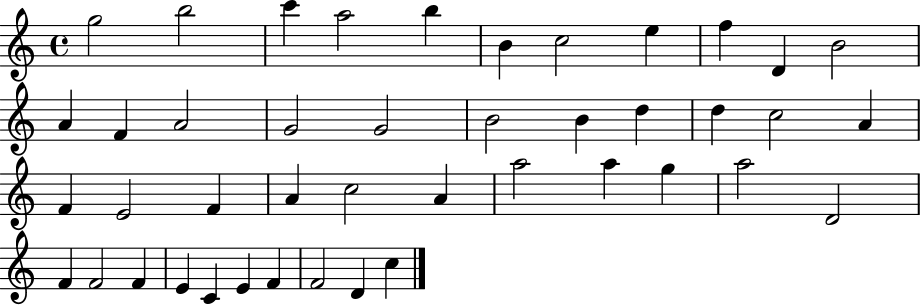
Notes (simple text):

G5/h B5/h C6/q A5/h B5/q B4/q C5/h E5/q F5/q D4/q B4/h A4/q F4/q A4/h G4/h G4/h B4/h B4/q D5/q D5/q C5/h A4/q F4/q E4/h F4/q A4/q C5/h A4/q A5/h A5/q G5/q A5/h D4/h F4/q F4/h F4/q E4/q C4/q E4/q F4/q F4/h D4/q C5/q